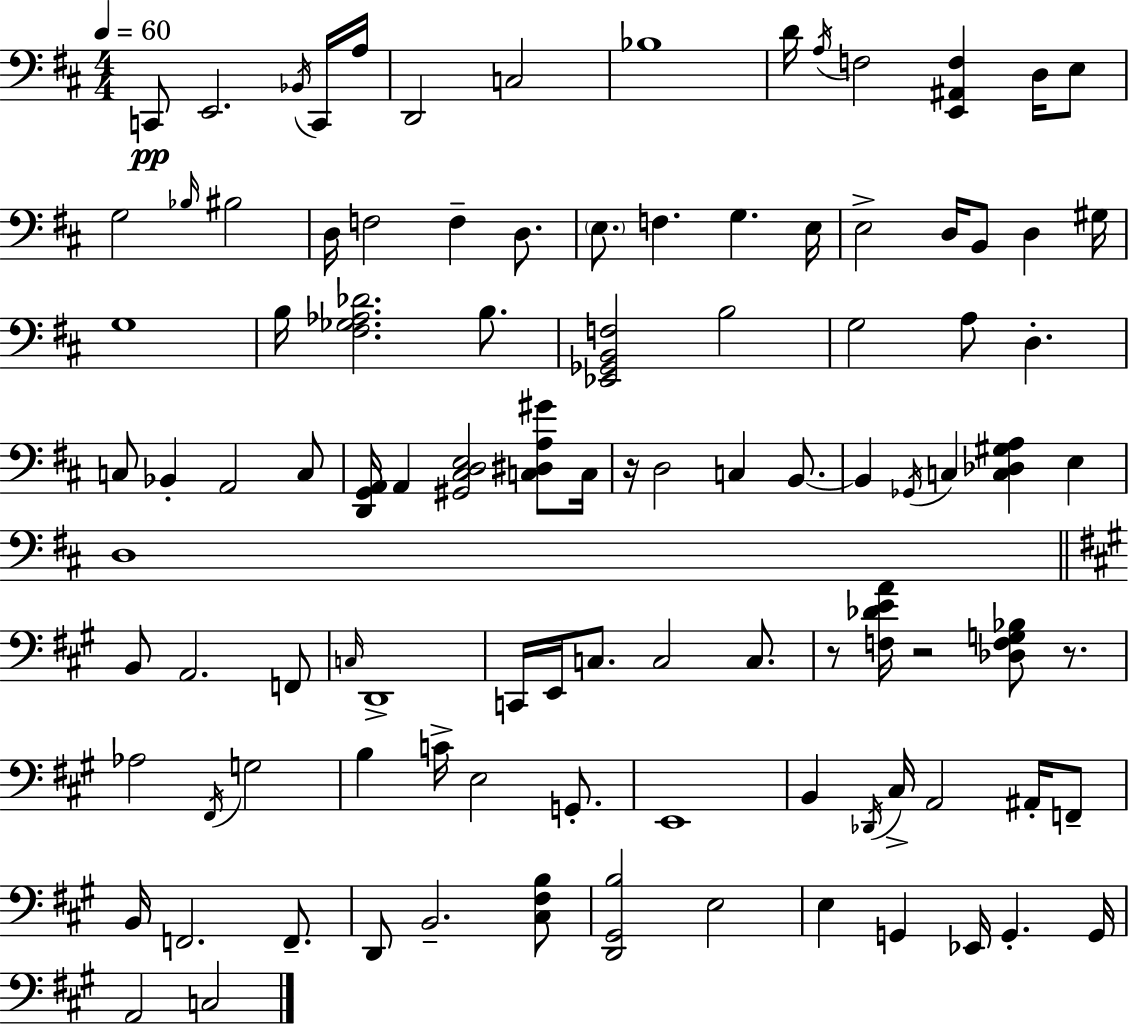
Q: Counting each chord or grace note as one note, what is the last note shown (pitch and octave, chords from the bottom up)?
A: C3